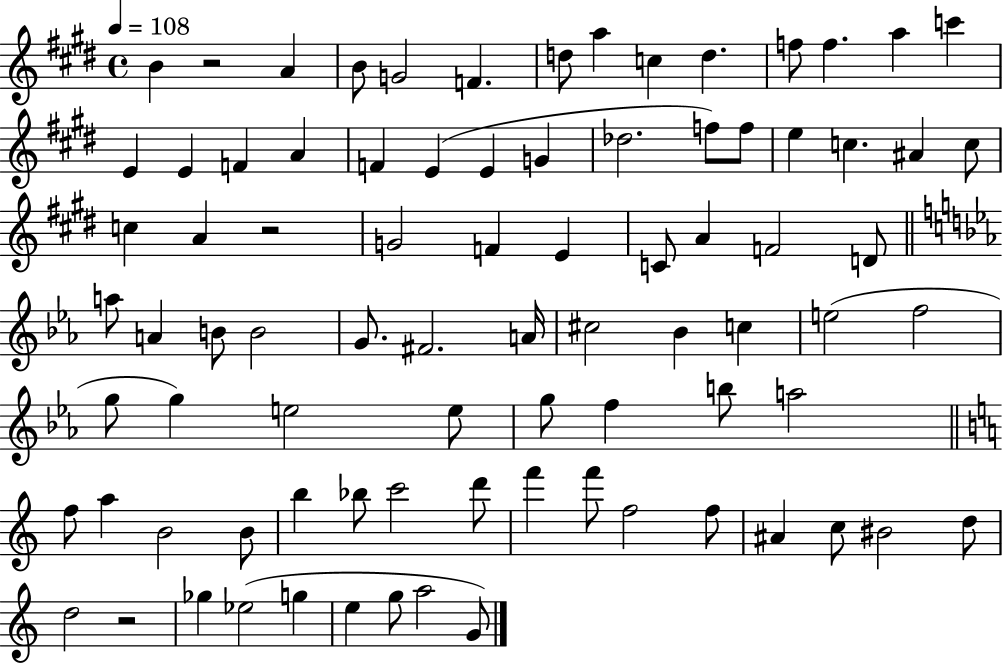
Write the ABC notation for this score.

X:1
T:
M:C
L:1/8
Q:1/4=108
K:E
B2 z4 A2 | B =G4 =F3 | =d a2 =c2 =d3 | =f =f3 a2 =c'2 |
E2 E2 =F2 A2 | =F2 (E2 E2 =G2 | _d6 =f) =f | e2 =c3 ^A2 =c |
=c2 A2 z4 | =G4 =F2 E2 | =C A2 =F4 =D ||
K:Eb
=a =A2 =B =B4 | G3/2 ^F6 =A/2 | ^c4 B2 =c2 | (=e4 f4 |
g g2) =e4 =e | g f2 =b =a4 ||
K:C
f a2 B4 B | b2 _b c'4 d' | f'2 f' f4 f | ^A2 c ^B4 d |
d4 z4 | _g2 (_e4 =g2 | e2 g a4 G) |]